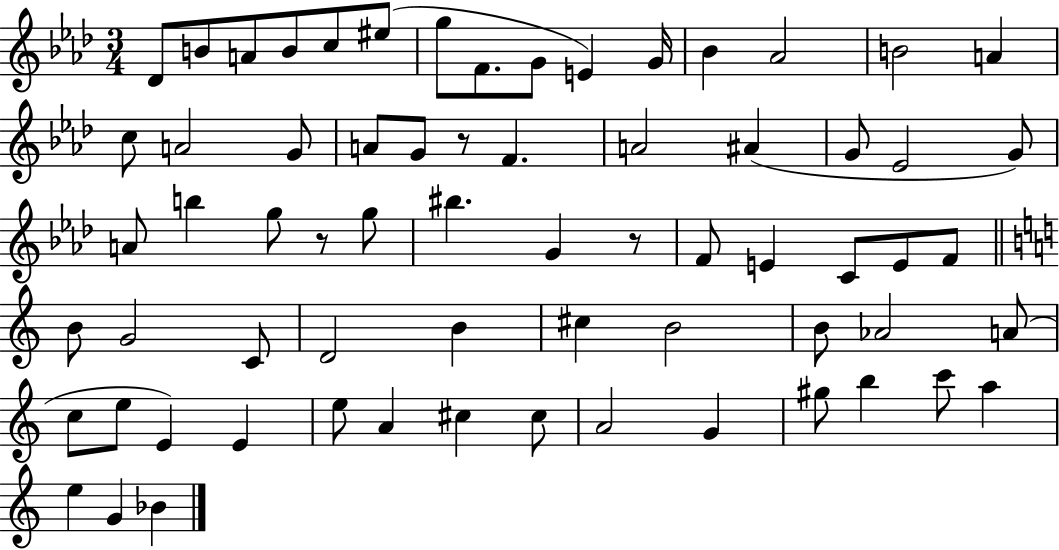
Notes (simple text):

Db4/e B4/e A4/e B4/e C5/e E#5/e G5/e F4/e. G4/e E4/q G4/s Bb4/q Ab4/h B4/h A4/q C5/e A4/h G4/e A4/e G4/e R/e F4/q. A4/h A#4/q G4/e Eb4/h G4/e A4/e B5/q G5/e R/e G5/e B#5/q. G4/q R/e F4/e E4/q C4/e E4/e F4/e B4/e G4/h C4/e D4/h B4/q C#5/q B4/h B4/e Ab4/h A4/e C5/e E5/e E4/q E4/q E5/e A4/q C#5/q C#5/e A4/h G4/q G#5/e B5/q C6/e A5/q E5/q G4/q Bb4/q